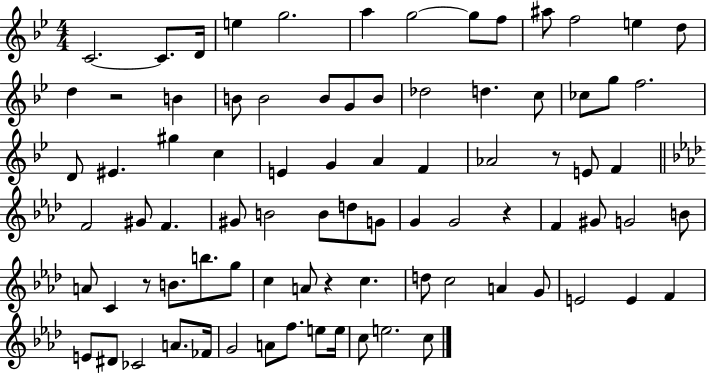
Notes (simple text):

C4/h. C4/e. D4/s E5/q G5/h. A5/q G5/h G5/e F5/e A#5/e F5/h E5/q D5/e D5/q R/h B4/q B4/e B4/h B4/e G4/e B4/e Db5/h D5/q. C5/e Cb5/e G5/e F5/h. D4/e E#4/q. G#5/q C5/q E4/q G4/q A4/q F4/q Ab4/h R/e E4/e F4/q F4/h G#4/e F4/q. G#4/e B4/h B4/e D5/e G4/e G4/q G4/h R/q F4/q G#4/e G4/h B4/e A4/e C4/q R/e B4/e. B5/e. G5/e C5/q A4/e R/q C5/q. D5/e C5/h A4/q G4/e E4/h E4/q F4/q E4/e D#4/e Cb4/h A4/e. Fb4/s G4/h A4/e F5/e. E5/e E5/s C5/e E5/h. C5/e